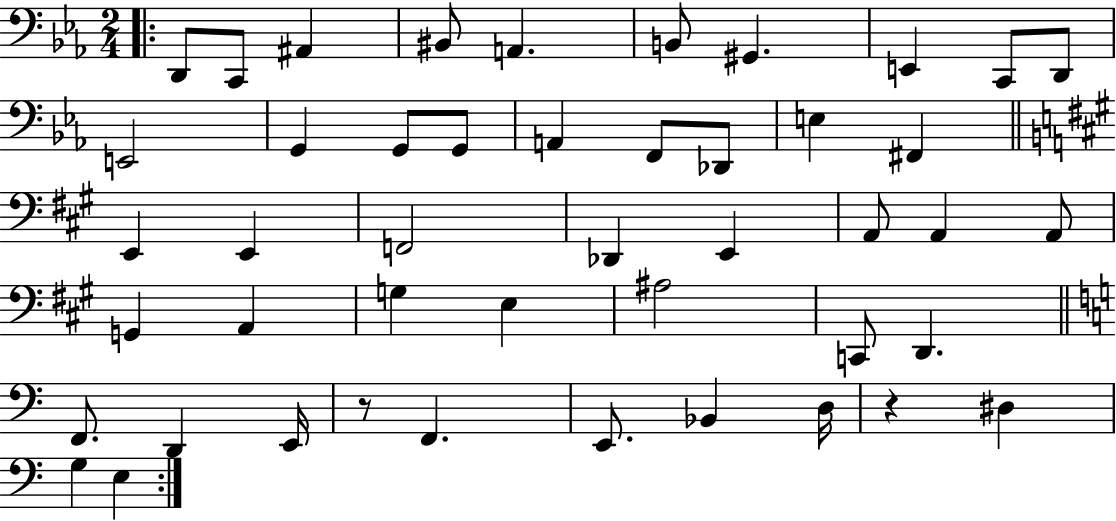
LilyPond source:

{
  \clef bass
  \numericTimeSignature
  \time 2/4
  \key ees \major
  \repeat volta 2 { \bar ".|:" d,8 c,8 ais,4 | bis,8 a,4. | b,8 gis,4. | e,4 c,8 d,8 | \break e,2 | g,4 g,8 g,8 | a,4 f,8 des,8 | e4 fis,4 | \break \bar "||" \break \key a \major e,4 e,4 | f,2 | des,4 e,4 | a,8 a,4 a,8 | \break g,4 a,4 | g4 e4 | ais2 | c,8 d,4. | \break \bar "||" \break \key c \major f,8. d,4 e,16 | r8 f,4. | e,8. bes,4 d16 | r4 dis4 | \break g4 e4 | }
}